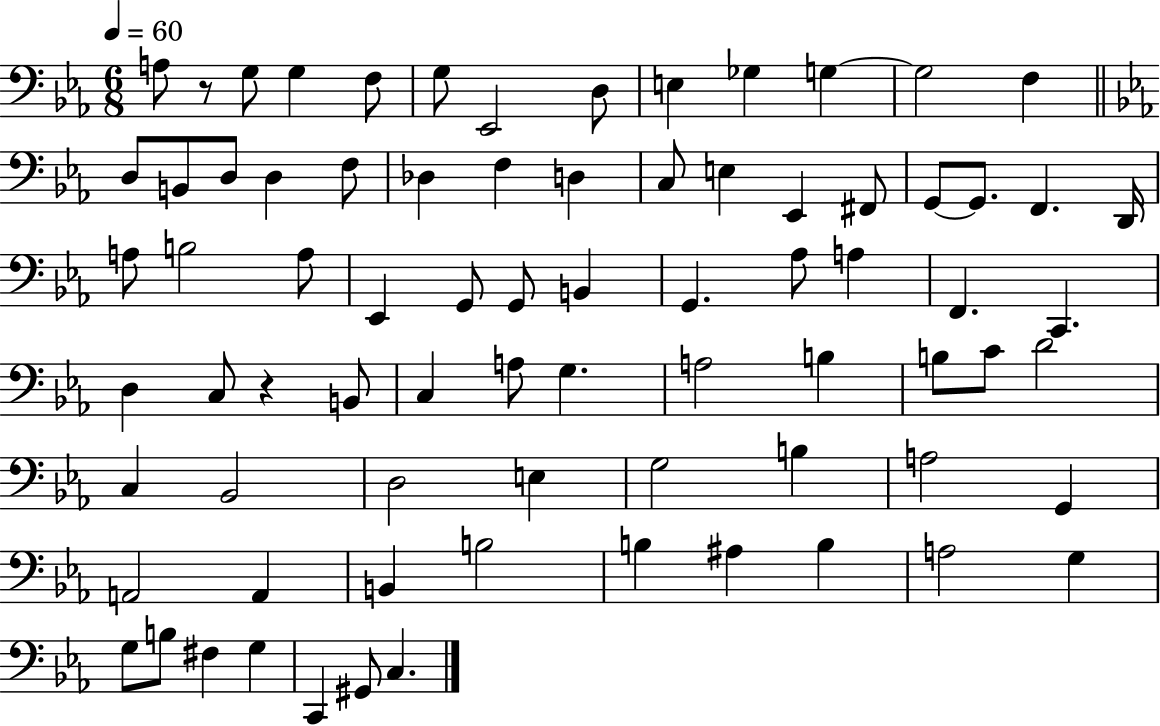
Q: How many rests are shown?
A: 2